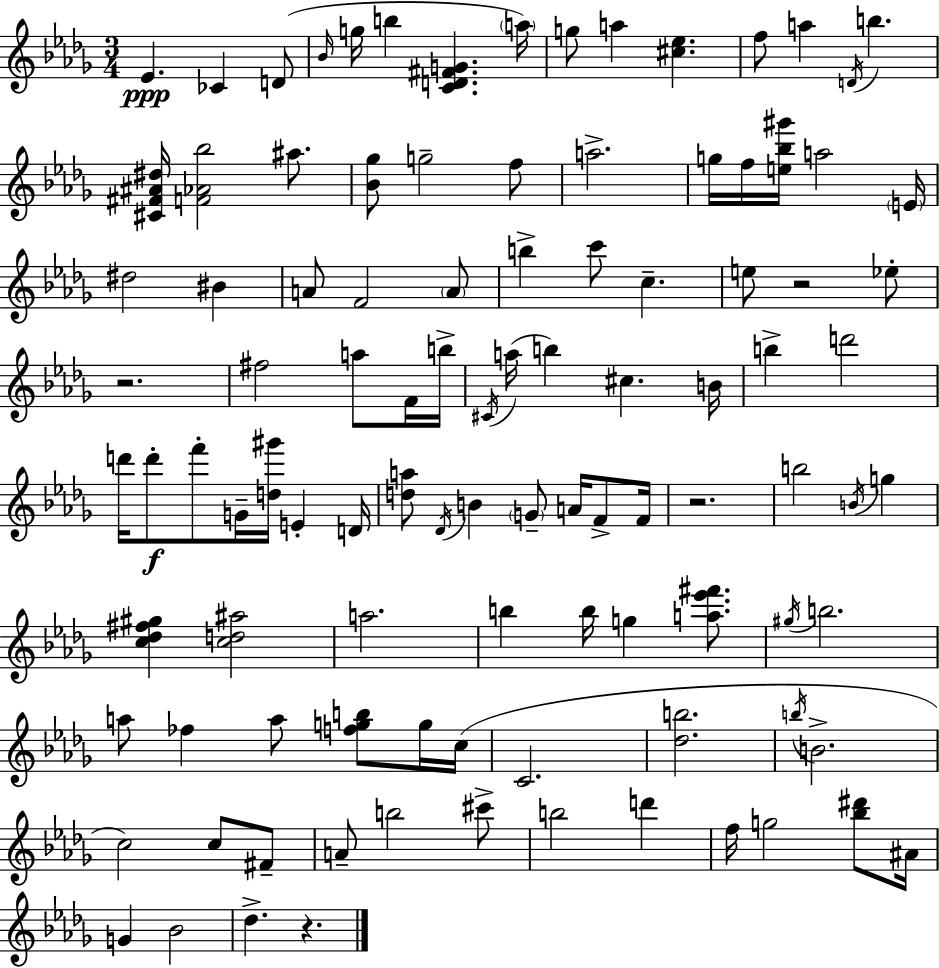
Eb4/q. Cb4/q D4/e {Bb4/s} G5/s B5/q [C4,D4,F#4,G4]/q. A5/s G5/e A5/q [C#5,Eb5]/q. F5/e A5/q {D4/s} B5/q. [C#4,F#4,A#4,D#5]/s [F4,Ab4,Bb5]/h A#5/e. [Bb4,Gb5]/e G5/h F5/e A5/h. G5/s F5/s [E5,Bb5,G#6]/s A5/h E4/s D#5/h B#4/q A4/e F4/h A4/e B5/q C6/e C5/q. E5/e R/h Eb5/e R/h. F#5/h A5/e F4/s B5/s {C#4/s} A5/s B5/q C#5/q. B4/s B5/q D6/h D6/s D6/e F6/e G4/s [D5,G#6]/s E4/q D4/s [D5,A5]/e {Db4/s} B4/q G4/e A4/s F4/e F4/s R/h. B5/h {B4/s} G5/q [C5,Db5,F#5,G#5]/q [C5,D5,A#5]/h A5/h. B5/q B5/s G5/q [A5,Eb6,F#6]/e. {G#5/s} B5/h. A5/e Fb5/q A5/e [F5,G5,B5]/e G5/s C5/s C4/h. [Db5,B5]/h. {B5/s} B4/h. C5/h C5/e F#4/e A4/e B5/h C#6/e B5/h D6/q F5/s G5/h [Bb5,D#6]/e A#4/s G4/q Bb4/h Db5/q. R/q.